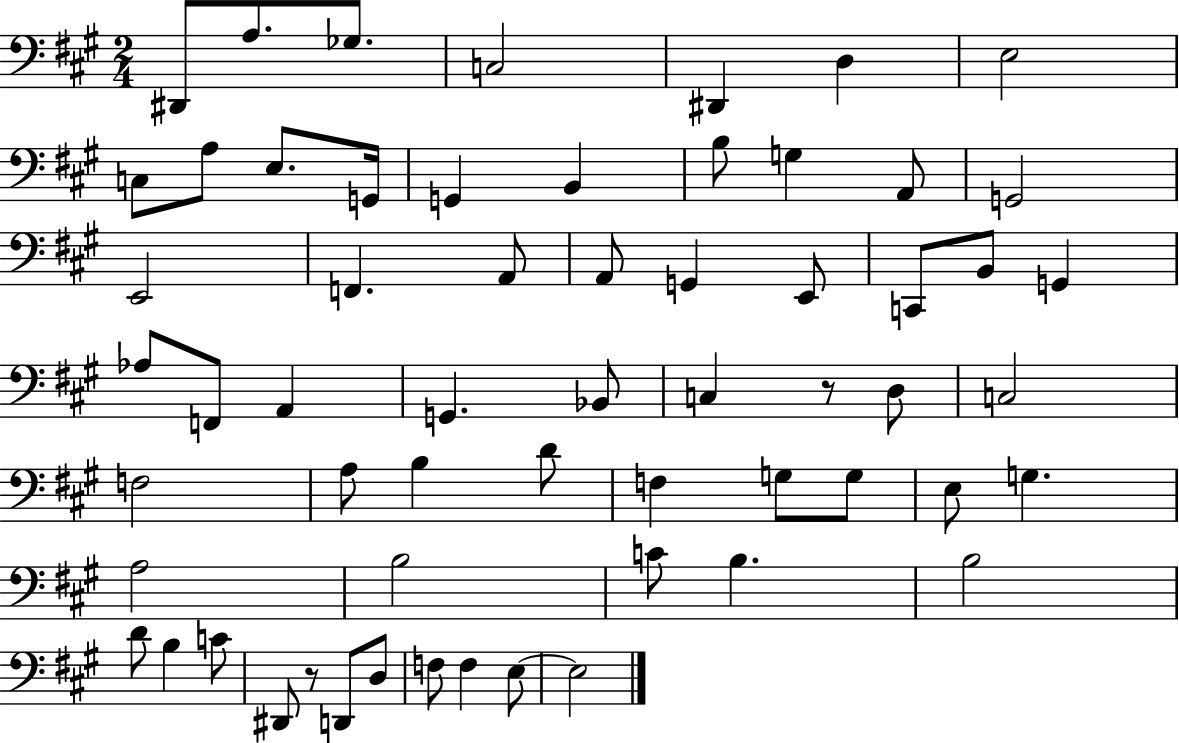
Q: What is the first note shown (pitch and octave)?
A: D#2